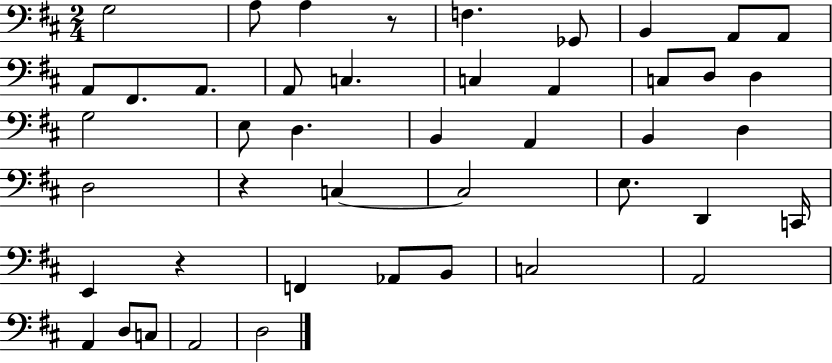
{
  \clef bass
  \numericTimeSignature
  \time 2/4
  \key d \major
  g2 | a8 a4 r8 | f4. ges,8 | b,4 a,8 a,8 | \break a,8 fis,8. a,8. | a,8 c4. | c4 a,4 | c8 d8 d4 | \break g2 | e8 d4. | b,4 a,4 | b,4 d4 | \break d2 | r4 c4~ | c2 | e8. d,4 c,16 | \break e,4 r4 | f,4 aes,8 b,8 | c2 | a,2 | \break a,4 d8 c8 | a,2 | d2 | \bar "|."
}